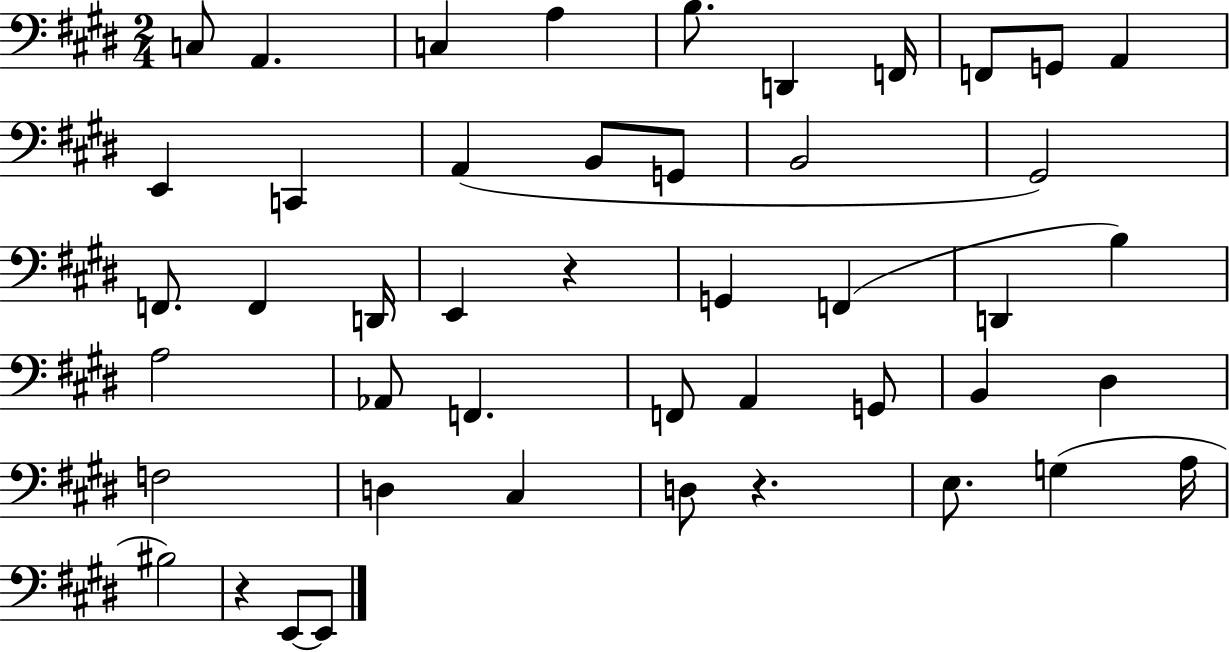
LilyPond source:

{
  \clef bass
  \numericTimeSignature
  \time 2/4
  \key e \major
  c8 a,4. | c4 a4 | b8. d,4 f,16 | f,8 g,8 a,4 | \break e,4 c,4 | a,4( b,8 g,8 | b,2 | gis,2) | \break f,8. f,4 d,16 | e,4 r4 | g,4 f,4( | d,4 b4) | \break a2 | aes,8 f,4. | f,8 a,4 g,8 | b,4 dis4 | \break f2 | d4 cis4 | d8 r4. | e8. g4( a16 | \break bis2) | r4 e,8~ e,8 | \bar "|."
}